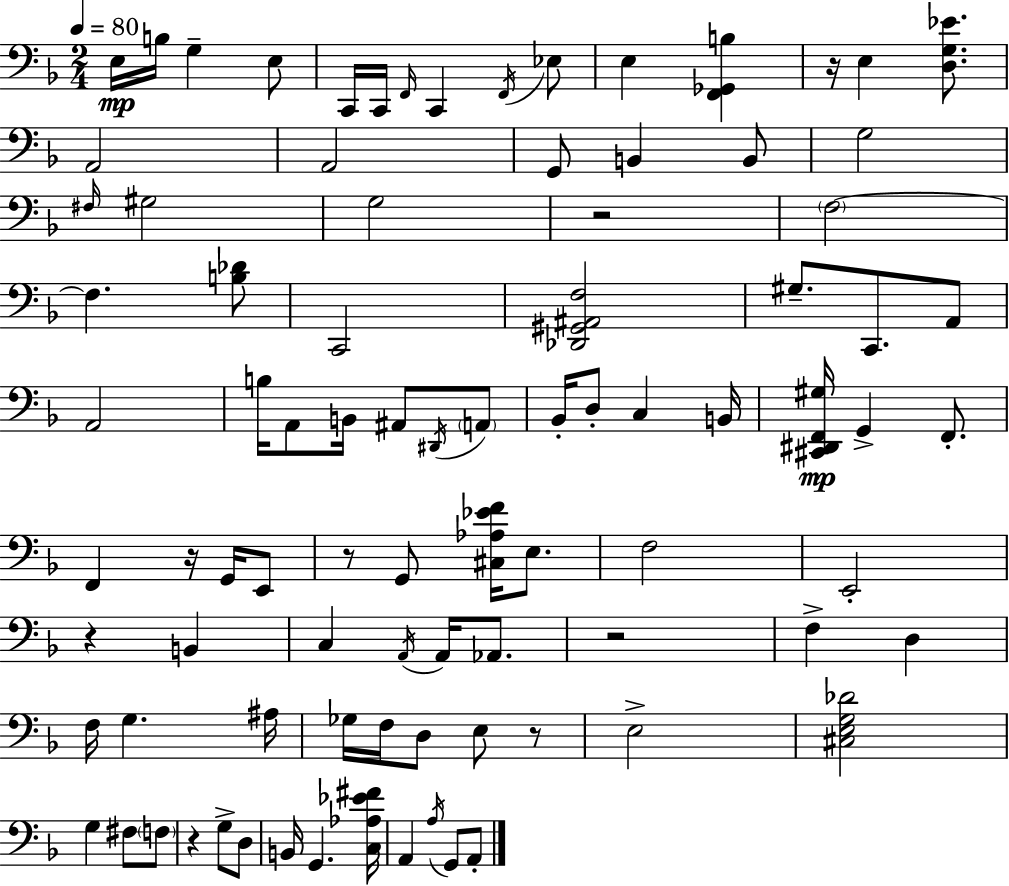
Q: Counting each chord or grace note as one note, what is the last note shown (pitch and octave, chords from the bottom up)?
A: A2